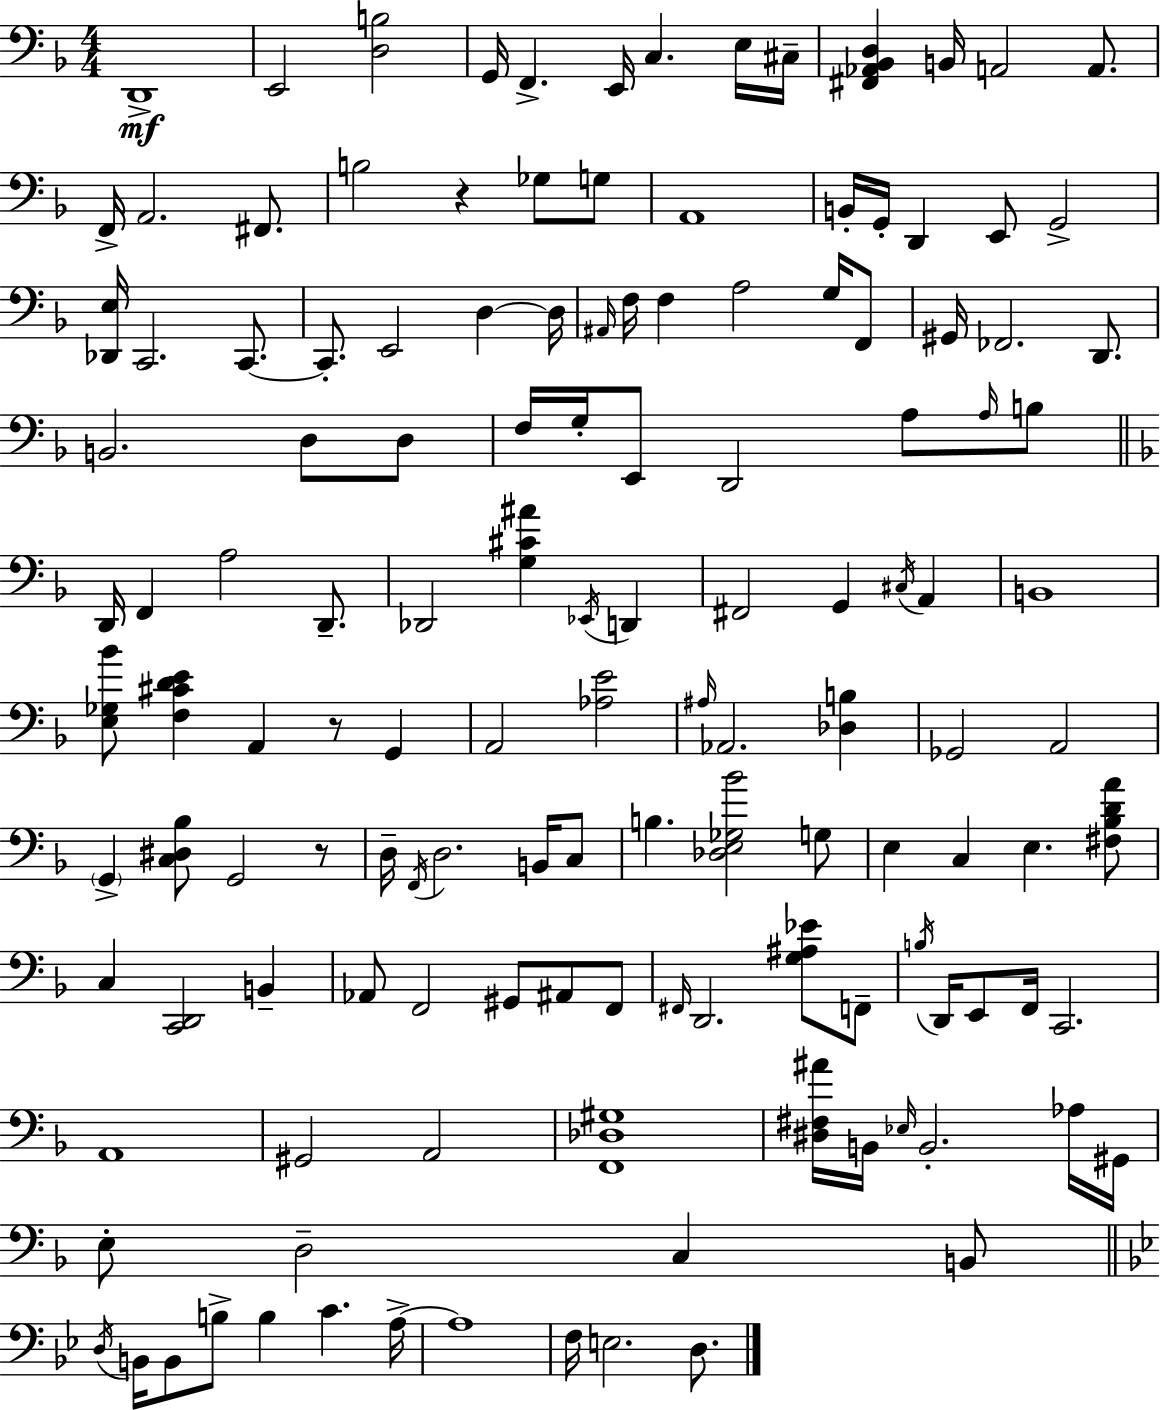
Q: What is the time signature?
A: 4/4